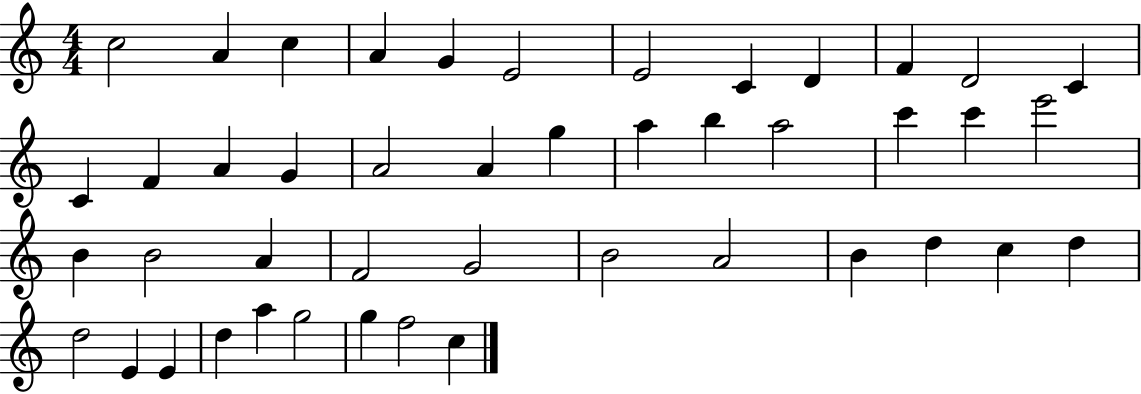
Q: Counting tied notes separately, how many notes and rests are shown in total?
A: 45